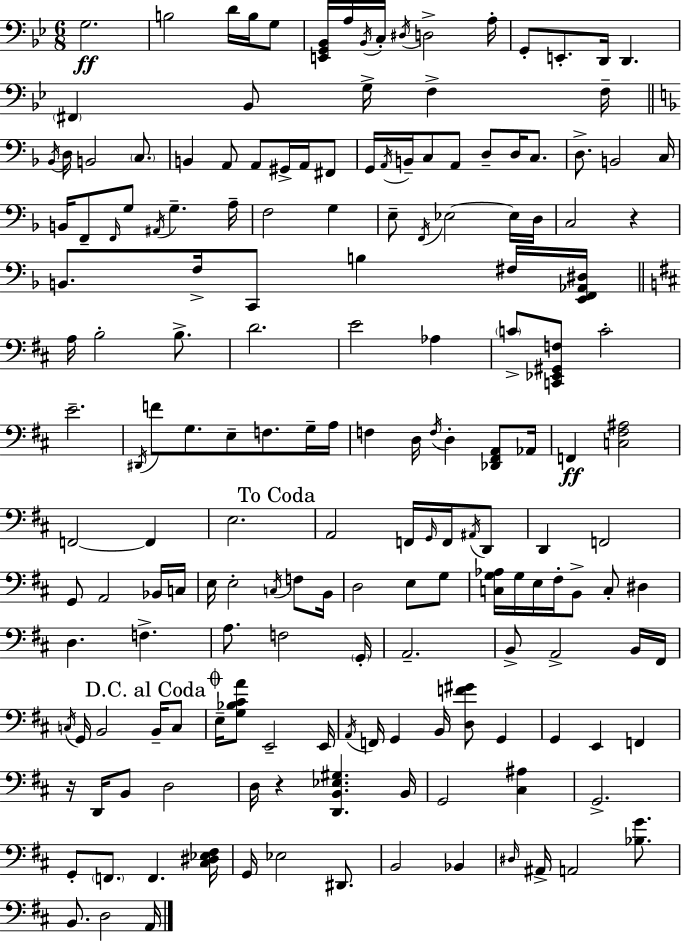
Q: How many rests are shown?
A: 3